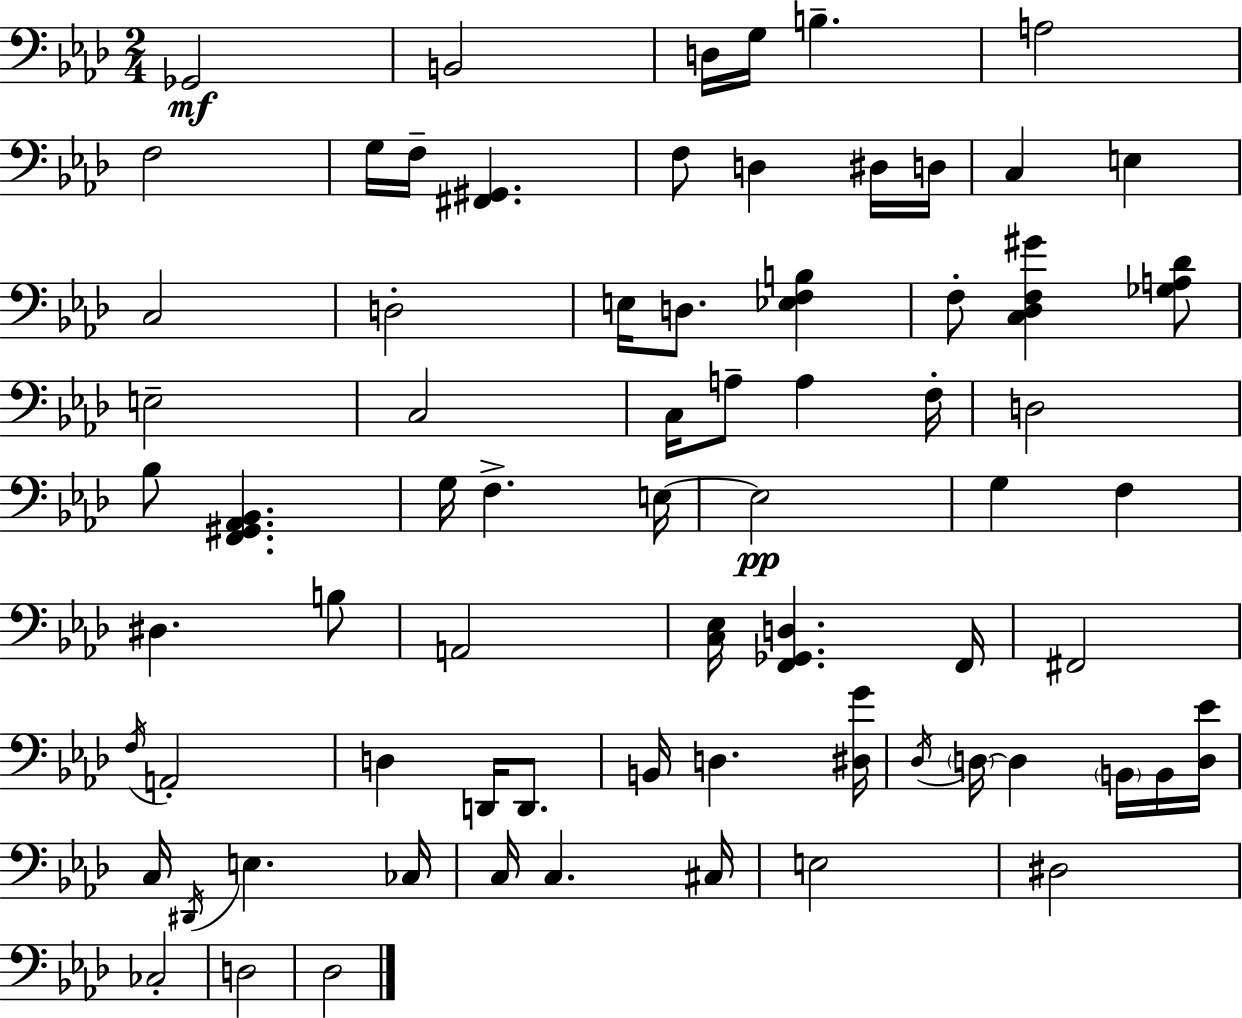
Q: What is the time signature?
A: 2/4